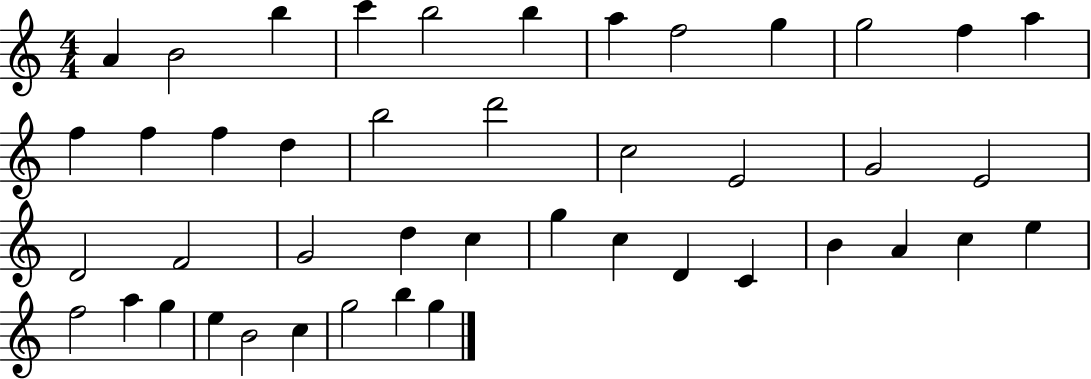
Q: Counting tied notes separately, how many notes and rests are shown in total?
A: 44